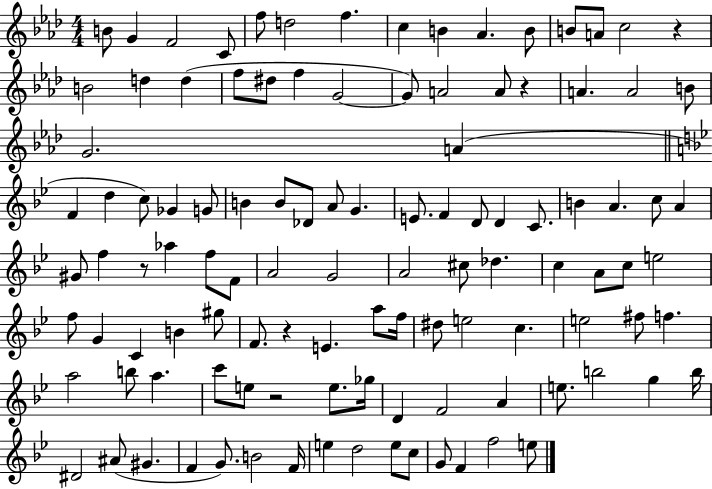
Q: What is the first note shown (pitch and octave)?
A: B4